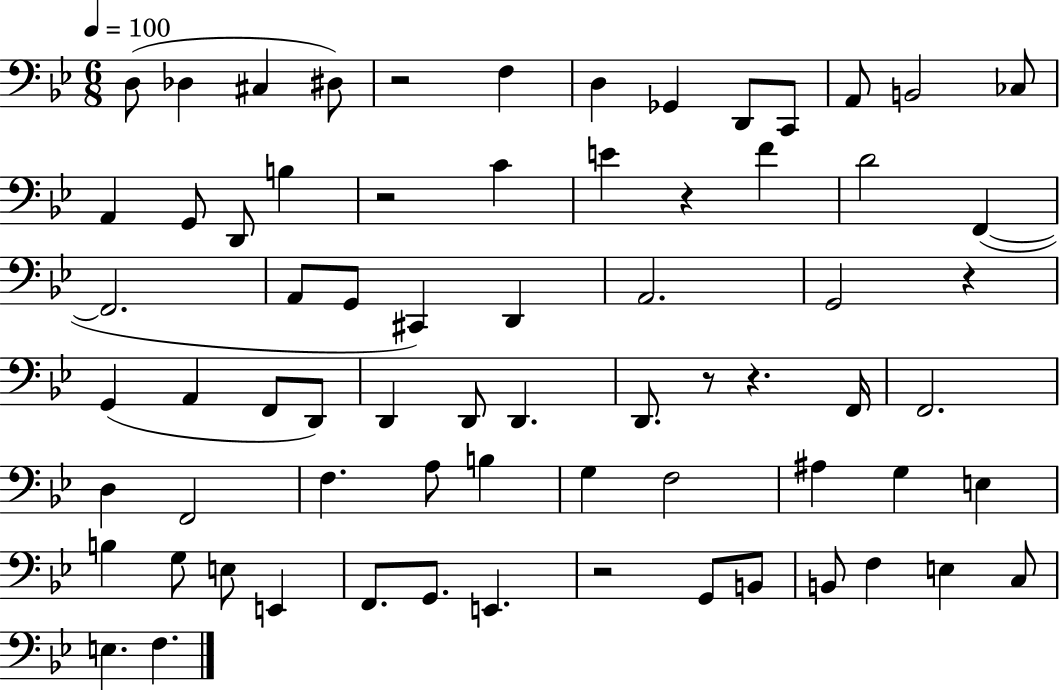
{
  \clef bass
  \numericTimeSignature
  \time 6/8
  \key bes \major
  \tempo 4 = 100
  d8( des4 cis4 dis8) | r2 f4 | d4 ges,4 d,8 c,8 | a,8 b,2 ces8 | \break a,4 g,8 d,8 b4 | r2 c'4 | e'4 r4 f'4 | d'2 f,4~( | \break f,2. | a,8 g,8 cis,4) d,4 | a,2. | g,2 r4 | \break g,4( a,4 f,8 d,8) | d,4 d,8 d,4. | d,8. r8 r4. f,16 | f,2. | \break d4 f,2 | f4. a8 b4 | g4 f2 | ais4 g4 e4 | \break b4 g8 e8 e,4 | f,8. g,8. e,4. | r2 g,8 b,8 | b,8 f4 e4 c8 | \break e4. f4. | \bar "|."
}